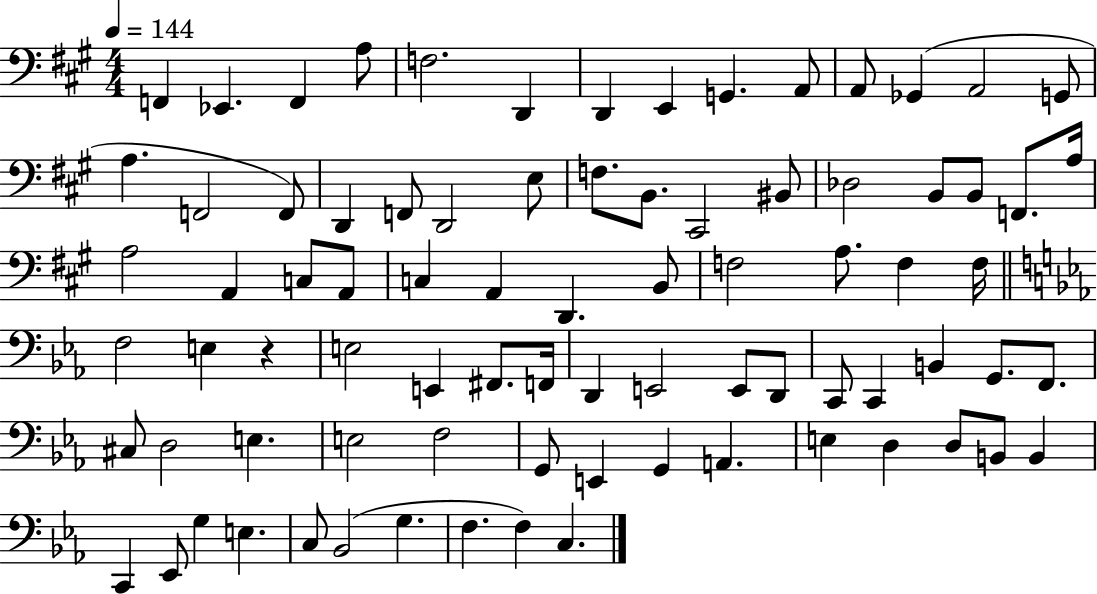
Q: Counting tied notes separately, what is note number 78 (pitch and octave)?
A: G3